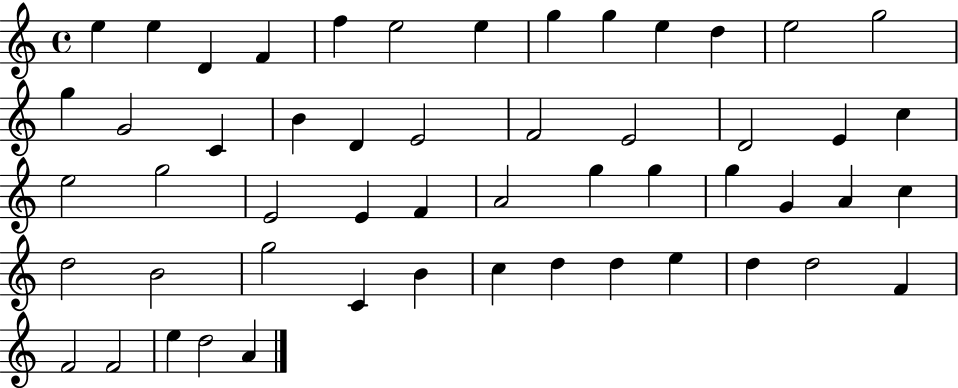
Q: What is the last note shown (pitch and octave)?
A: A4